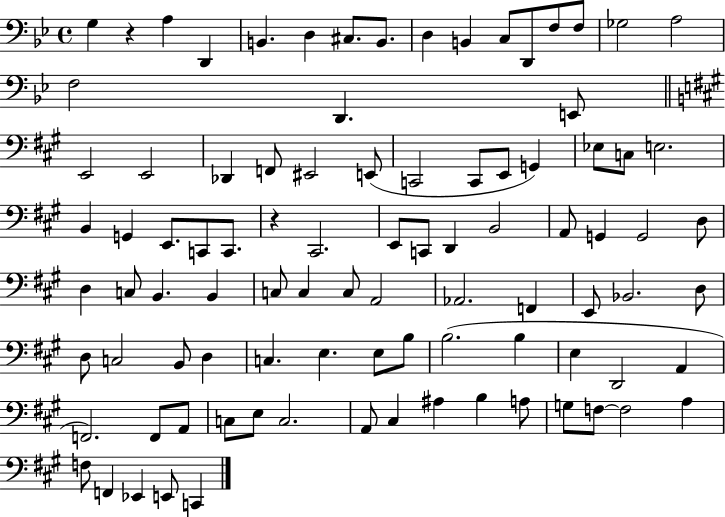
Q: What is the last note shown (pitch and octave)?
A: C2